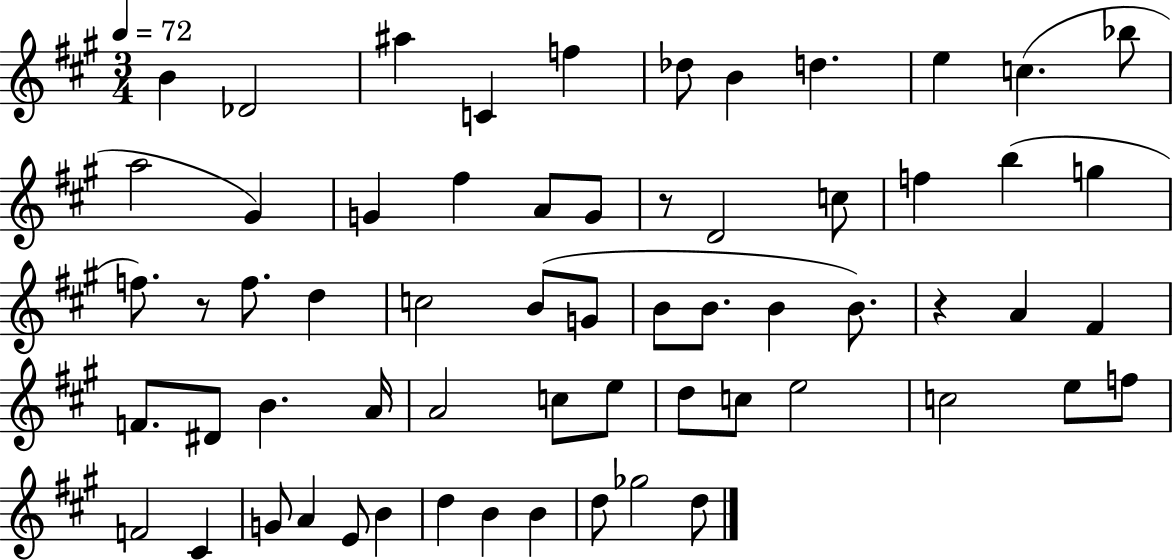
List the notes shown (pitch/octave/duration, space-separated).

B4/q Db4/h A#5/q C4/q F5/q Db5/e B4/q D5/q. E5/q C5/q. Bb5/e A5/h G#4/q G4/q F#5/q A4/e G4/e R/e D4/h C5/e F5/q B5/q G5/q F5/e. R/e F5/e. D5/q C5/h B4/e G4/e B4/e B4/e. B4/q B4/e. R/q A4/q F#4/q F4/e. D#4/e B4/q. A4/s A4/h C5/e E5/e D5/e C5/e E5/h C5/h E5/e F5/e F4/h C#4/q G4/e A4/q E4/e B4/q D5/q B4/q B4/q D5/e Gb5/h D5/e